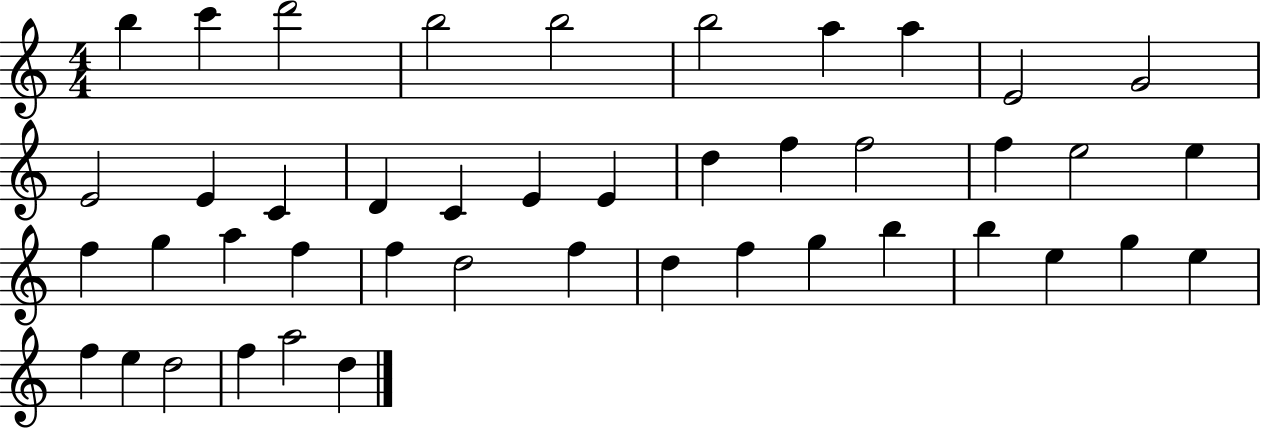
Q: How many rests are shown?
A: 0